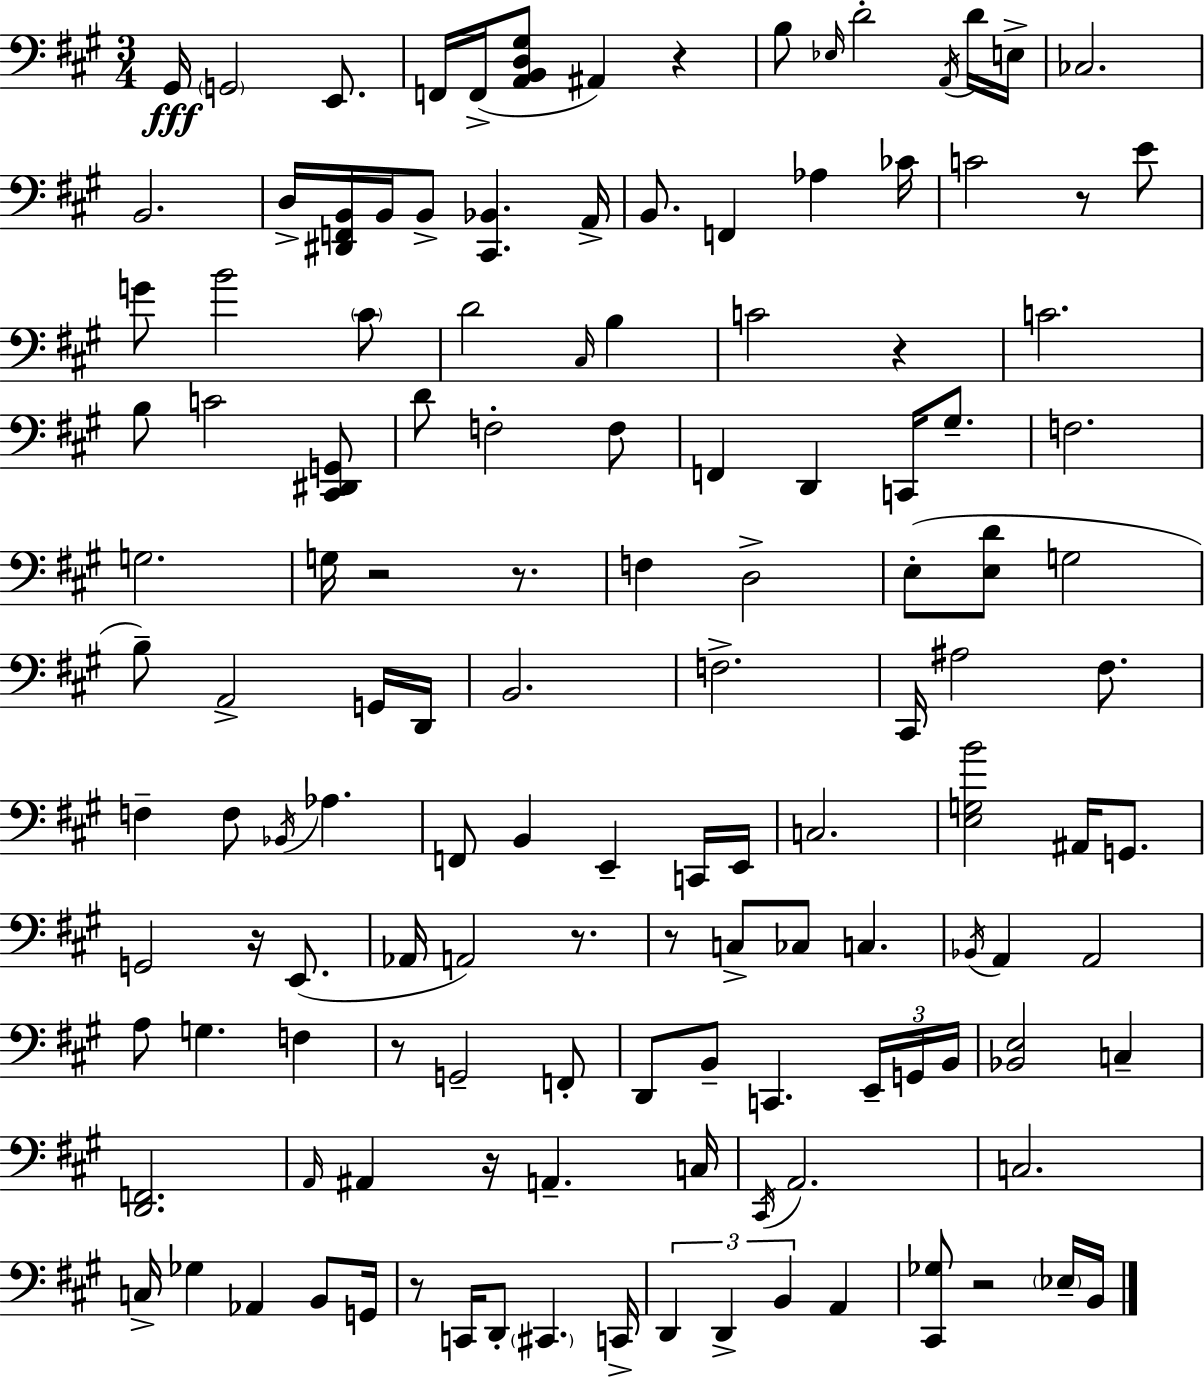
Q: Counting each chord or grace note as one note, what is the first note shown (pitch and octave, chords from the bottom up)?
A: G#2